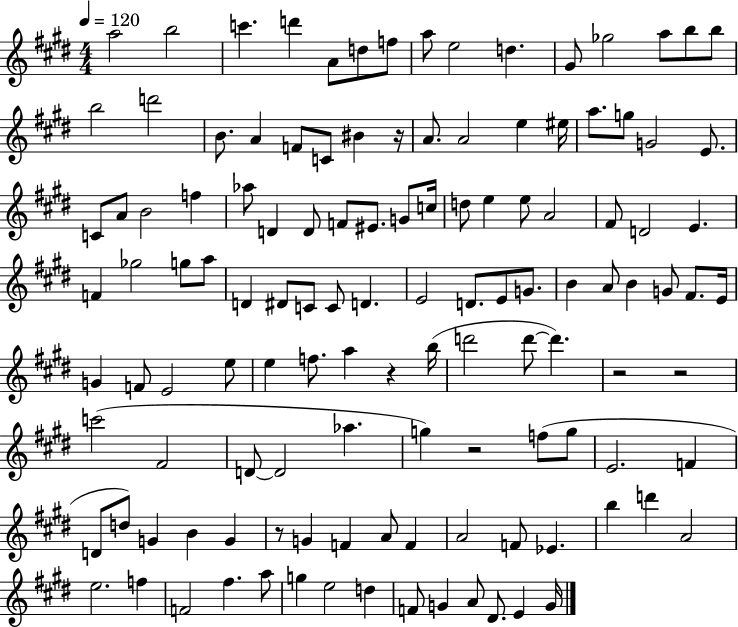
{
  \clef treble
  \numericTimeSignature
  \time 4/4
  \key e \major
  \tempo 4 = 120
  a''2 b''2 | c'''4. d'''4 a'8 d''8 f''8 | a''8 e''2 d''4. | gis'8 ges''2 a''8 b''8 b''8 | \break b''2 d'''2 | b'8. a'4 f'8 c'8 bis'4 r16 | a'8. a'2 e''4 eis''16 | a''8. g''8 g'2 e'8. | \break c'8 a'8 b'2 f''4 | aes''8 d'4 d'8 f'8 eis'8. g'8 c''16 | d''8 e''4 e''8 a'2 | fis'8 d'2 e'4. | \break f'4 ges''2 g''8 a''8 | d'4 dis'8 c'8 c'8 d'4. | e'2 d'8. e'8 g'8. | b'4 a'8 b'4 g'8 fis'8. e'16 | \break g'4 f'8 e'2 e''8 | e''4 f''8. a''4 r4 b''16( | d'''2 d'''8~ d'''4.) | r2 r2 | \break c'''2( fis'2 | d'8~ d'2 aes''4. | g''4) r2 f''8( g''8 | e'2. f'4 | \break d'8 d''8) g'4 b'4 g'4 | r8 g'4 f'4 a'8 f'4 | a'2 f'8 ees'4. | b''4 d'''4 a'2 | \break e''2. f''4 | f'2 fis''4. a''8 | g''4 e''2 d''4 | f'8 g'4 a'8 dis'8. e'4 g'16 | \break \bar "|."
}